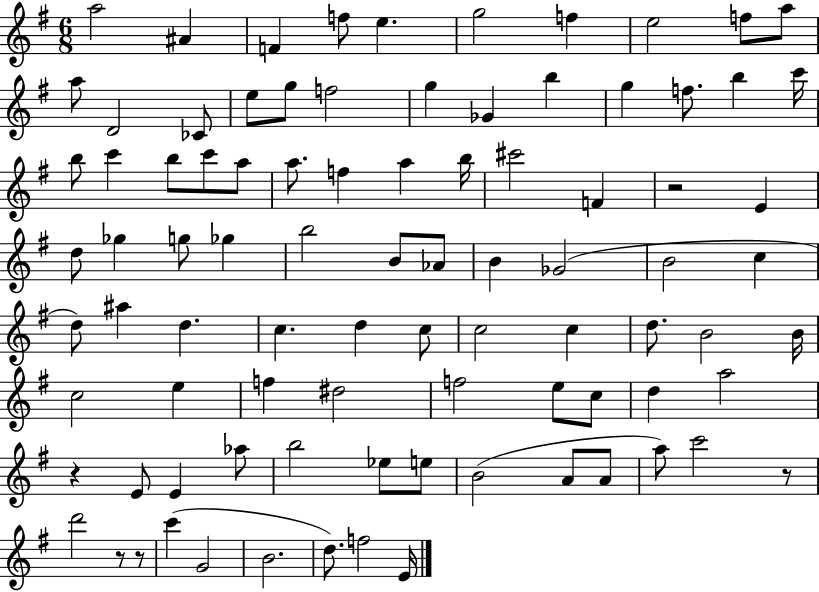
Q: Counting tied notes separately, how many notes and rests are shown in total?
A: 89